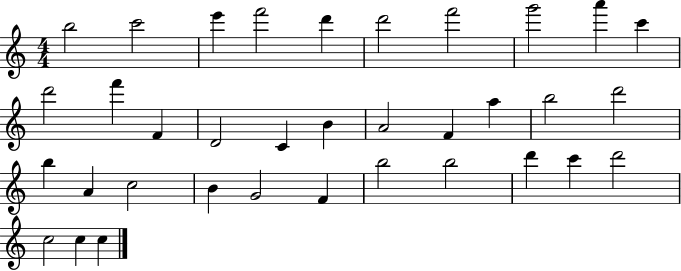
X:1
T:
M:4/4
L:1/8
K:C
b4 c'4 | e'2 f'4 d'2 | d'4 f'4 | g'4 a'2 c'2 |
d'4 f'2 F2 | D4 C2 B2 | A4 F2 a2 | b4 d'4 |
b2 A2 c4 | B2 G4 F2 | b4 b4 | d'2 c'2 d'4 |
c4 c2 c2 |]